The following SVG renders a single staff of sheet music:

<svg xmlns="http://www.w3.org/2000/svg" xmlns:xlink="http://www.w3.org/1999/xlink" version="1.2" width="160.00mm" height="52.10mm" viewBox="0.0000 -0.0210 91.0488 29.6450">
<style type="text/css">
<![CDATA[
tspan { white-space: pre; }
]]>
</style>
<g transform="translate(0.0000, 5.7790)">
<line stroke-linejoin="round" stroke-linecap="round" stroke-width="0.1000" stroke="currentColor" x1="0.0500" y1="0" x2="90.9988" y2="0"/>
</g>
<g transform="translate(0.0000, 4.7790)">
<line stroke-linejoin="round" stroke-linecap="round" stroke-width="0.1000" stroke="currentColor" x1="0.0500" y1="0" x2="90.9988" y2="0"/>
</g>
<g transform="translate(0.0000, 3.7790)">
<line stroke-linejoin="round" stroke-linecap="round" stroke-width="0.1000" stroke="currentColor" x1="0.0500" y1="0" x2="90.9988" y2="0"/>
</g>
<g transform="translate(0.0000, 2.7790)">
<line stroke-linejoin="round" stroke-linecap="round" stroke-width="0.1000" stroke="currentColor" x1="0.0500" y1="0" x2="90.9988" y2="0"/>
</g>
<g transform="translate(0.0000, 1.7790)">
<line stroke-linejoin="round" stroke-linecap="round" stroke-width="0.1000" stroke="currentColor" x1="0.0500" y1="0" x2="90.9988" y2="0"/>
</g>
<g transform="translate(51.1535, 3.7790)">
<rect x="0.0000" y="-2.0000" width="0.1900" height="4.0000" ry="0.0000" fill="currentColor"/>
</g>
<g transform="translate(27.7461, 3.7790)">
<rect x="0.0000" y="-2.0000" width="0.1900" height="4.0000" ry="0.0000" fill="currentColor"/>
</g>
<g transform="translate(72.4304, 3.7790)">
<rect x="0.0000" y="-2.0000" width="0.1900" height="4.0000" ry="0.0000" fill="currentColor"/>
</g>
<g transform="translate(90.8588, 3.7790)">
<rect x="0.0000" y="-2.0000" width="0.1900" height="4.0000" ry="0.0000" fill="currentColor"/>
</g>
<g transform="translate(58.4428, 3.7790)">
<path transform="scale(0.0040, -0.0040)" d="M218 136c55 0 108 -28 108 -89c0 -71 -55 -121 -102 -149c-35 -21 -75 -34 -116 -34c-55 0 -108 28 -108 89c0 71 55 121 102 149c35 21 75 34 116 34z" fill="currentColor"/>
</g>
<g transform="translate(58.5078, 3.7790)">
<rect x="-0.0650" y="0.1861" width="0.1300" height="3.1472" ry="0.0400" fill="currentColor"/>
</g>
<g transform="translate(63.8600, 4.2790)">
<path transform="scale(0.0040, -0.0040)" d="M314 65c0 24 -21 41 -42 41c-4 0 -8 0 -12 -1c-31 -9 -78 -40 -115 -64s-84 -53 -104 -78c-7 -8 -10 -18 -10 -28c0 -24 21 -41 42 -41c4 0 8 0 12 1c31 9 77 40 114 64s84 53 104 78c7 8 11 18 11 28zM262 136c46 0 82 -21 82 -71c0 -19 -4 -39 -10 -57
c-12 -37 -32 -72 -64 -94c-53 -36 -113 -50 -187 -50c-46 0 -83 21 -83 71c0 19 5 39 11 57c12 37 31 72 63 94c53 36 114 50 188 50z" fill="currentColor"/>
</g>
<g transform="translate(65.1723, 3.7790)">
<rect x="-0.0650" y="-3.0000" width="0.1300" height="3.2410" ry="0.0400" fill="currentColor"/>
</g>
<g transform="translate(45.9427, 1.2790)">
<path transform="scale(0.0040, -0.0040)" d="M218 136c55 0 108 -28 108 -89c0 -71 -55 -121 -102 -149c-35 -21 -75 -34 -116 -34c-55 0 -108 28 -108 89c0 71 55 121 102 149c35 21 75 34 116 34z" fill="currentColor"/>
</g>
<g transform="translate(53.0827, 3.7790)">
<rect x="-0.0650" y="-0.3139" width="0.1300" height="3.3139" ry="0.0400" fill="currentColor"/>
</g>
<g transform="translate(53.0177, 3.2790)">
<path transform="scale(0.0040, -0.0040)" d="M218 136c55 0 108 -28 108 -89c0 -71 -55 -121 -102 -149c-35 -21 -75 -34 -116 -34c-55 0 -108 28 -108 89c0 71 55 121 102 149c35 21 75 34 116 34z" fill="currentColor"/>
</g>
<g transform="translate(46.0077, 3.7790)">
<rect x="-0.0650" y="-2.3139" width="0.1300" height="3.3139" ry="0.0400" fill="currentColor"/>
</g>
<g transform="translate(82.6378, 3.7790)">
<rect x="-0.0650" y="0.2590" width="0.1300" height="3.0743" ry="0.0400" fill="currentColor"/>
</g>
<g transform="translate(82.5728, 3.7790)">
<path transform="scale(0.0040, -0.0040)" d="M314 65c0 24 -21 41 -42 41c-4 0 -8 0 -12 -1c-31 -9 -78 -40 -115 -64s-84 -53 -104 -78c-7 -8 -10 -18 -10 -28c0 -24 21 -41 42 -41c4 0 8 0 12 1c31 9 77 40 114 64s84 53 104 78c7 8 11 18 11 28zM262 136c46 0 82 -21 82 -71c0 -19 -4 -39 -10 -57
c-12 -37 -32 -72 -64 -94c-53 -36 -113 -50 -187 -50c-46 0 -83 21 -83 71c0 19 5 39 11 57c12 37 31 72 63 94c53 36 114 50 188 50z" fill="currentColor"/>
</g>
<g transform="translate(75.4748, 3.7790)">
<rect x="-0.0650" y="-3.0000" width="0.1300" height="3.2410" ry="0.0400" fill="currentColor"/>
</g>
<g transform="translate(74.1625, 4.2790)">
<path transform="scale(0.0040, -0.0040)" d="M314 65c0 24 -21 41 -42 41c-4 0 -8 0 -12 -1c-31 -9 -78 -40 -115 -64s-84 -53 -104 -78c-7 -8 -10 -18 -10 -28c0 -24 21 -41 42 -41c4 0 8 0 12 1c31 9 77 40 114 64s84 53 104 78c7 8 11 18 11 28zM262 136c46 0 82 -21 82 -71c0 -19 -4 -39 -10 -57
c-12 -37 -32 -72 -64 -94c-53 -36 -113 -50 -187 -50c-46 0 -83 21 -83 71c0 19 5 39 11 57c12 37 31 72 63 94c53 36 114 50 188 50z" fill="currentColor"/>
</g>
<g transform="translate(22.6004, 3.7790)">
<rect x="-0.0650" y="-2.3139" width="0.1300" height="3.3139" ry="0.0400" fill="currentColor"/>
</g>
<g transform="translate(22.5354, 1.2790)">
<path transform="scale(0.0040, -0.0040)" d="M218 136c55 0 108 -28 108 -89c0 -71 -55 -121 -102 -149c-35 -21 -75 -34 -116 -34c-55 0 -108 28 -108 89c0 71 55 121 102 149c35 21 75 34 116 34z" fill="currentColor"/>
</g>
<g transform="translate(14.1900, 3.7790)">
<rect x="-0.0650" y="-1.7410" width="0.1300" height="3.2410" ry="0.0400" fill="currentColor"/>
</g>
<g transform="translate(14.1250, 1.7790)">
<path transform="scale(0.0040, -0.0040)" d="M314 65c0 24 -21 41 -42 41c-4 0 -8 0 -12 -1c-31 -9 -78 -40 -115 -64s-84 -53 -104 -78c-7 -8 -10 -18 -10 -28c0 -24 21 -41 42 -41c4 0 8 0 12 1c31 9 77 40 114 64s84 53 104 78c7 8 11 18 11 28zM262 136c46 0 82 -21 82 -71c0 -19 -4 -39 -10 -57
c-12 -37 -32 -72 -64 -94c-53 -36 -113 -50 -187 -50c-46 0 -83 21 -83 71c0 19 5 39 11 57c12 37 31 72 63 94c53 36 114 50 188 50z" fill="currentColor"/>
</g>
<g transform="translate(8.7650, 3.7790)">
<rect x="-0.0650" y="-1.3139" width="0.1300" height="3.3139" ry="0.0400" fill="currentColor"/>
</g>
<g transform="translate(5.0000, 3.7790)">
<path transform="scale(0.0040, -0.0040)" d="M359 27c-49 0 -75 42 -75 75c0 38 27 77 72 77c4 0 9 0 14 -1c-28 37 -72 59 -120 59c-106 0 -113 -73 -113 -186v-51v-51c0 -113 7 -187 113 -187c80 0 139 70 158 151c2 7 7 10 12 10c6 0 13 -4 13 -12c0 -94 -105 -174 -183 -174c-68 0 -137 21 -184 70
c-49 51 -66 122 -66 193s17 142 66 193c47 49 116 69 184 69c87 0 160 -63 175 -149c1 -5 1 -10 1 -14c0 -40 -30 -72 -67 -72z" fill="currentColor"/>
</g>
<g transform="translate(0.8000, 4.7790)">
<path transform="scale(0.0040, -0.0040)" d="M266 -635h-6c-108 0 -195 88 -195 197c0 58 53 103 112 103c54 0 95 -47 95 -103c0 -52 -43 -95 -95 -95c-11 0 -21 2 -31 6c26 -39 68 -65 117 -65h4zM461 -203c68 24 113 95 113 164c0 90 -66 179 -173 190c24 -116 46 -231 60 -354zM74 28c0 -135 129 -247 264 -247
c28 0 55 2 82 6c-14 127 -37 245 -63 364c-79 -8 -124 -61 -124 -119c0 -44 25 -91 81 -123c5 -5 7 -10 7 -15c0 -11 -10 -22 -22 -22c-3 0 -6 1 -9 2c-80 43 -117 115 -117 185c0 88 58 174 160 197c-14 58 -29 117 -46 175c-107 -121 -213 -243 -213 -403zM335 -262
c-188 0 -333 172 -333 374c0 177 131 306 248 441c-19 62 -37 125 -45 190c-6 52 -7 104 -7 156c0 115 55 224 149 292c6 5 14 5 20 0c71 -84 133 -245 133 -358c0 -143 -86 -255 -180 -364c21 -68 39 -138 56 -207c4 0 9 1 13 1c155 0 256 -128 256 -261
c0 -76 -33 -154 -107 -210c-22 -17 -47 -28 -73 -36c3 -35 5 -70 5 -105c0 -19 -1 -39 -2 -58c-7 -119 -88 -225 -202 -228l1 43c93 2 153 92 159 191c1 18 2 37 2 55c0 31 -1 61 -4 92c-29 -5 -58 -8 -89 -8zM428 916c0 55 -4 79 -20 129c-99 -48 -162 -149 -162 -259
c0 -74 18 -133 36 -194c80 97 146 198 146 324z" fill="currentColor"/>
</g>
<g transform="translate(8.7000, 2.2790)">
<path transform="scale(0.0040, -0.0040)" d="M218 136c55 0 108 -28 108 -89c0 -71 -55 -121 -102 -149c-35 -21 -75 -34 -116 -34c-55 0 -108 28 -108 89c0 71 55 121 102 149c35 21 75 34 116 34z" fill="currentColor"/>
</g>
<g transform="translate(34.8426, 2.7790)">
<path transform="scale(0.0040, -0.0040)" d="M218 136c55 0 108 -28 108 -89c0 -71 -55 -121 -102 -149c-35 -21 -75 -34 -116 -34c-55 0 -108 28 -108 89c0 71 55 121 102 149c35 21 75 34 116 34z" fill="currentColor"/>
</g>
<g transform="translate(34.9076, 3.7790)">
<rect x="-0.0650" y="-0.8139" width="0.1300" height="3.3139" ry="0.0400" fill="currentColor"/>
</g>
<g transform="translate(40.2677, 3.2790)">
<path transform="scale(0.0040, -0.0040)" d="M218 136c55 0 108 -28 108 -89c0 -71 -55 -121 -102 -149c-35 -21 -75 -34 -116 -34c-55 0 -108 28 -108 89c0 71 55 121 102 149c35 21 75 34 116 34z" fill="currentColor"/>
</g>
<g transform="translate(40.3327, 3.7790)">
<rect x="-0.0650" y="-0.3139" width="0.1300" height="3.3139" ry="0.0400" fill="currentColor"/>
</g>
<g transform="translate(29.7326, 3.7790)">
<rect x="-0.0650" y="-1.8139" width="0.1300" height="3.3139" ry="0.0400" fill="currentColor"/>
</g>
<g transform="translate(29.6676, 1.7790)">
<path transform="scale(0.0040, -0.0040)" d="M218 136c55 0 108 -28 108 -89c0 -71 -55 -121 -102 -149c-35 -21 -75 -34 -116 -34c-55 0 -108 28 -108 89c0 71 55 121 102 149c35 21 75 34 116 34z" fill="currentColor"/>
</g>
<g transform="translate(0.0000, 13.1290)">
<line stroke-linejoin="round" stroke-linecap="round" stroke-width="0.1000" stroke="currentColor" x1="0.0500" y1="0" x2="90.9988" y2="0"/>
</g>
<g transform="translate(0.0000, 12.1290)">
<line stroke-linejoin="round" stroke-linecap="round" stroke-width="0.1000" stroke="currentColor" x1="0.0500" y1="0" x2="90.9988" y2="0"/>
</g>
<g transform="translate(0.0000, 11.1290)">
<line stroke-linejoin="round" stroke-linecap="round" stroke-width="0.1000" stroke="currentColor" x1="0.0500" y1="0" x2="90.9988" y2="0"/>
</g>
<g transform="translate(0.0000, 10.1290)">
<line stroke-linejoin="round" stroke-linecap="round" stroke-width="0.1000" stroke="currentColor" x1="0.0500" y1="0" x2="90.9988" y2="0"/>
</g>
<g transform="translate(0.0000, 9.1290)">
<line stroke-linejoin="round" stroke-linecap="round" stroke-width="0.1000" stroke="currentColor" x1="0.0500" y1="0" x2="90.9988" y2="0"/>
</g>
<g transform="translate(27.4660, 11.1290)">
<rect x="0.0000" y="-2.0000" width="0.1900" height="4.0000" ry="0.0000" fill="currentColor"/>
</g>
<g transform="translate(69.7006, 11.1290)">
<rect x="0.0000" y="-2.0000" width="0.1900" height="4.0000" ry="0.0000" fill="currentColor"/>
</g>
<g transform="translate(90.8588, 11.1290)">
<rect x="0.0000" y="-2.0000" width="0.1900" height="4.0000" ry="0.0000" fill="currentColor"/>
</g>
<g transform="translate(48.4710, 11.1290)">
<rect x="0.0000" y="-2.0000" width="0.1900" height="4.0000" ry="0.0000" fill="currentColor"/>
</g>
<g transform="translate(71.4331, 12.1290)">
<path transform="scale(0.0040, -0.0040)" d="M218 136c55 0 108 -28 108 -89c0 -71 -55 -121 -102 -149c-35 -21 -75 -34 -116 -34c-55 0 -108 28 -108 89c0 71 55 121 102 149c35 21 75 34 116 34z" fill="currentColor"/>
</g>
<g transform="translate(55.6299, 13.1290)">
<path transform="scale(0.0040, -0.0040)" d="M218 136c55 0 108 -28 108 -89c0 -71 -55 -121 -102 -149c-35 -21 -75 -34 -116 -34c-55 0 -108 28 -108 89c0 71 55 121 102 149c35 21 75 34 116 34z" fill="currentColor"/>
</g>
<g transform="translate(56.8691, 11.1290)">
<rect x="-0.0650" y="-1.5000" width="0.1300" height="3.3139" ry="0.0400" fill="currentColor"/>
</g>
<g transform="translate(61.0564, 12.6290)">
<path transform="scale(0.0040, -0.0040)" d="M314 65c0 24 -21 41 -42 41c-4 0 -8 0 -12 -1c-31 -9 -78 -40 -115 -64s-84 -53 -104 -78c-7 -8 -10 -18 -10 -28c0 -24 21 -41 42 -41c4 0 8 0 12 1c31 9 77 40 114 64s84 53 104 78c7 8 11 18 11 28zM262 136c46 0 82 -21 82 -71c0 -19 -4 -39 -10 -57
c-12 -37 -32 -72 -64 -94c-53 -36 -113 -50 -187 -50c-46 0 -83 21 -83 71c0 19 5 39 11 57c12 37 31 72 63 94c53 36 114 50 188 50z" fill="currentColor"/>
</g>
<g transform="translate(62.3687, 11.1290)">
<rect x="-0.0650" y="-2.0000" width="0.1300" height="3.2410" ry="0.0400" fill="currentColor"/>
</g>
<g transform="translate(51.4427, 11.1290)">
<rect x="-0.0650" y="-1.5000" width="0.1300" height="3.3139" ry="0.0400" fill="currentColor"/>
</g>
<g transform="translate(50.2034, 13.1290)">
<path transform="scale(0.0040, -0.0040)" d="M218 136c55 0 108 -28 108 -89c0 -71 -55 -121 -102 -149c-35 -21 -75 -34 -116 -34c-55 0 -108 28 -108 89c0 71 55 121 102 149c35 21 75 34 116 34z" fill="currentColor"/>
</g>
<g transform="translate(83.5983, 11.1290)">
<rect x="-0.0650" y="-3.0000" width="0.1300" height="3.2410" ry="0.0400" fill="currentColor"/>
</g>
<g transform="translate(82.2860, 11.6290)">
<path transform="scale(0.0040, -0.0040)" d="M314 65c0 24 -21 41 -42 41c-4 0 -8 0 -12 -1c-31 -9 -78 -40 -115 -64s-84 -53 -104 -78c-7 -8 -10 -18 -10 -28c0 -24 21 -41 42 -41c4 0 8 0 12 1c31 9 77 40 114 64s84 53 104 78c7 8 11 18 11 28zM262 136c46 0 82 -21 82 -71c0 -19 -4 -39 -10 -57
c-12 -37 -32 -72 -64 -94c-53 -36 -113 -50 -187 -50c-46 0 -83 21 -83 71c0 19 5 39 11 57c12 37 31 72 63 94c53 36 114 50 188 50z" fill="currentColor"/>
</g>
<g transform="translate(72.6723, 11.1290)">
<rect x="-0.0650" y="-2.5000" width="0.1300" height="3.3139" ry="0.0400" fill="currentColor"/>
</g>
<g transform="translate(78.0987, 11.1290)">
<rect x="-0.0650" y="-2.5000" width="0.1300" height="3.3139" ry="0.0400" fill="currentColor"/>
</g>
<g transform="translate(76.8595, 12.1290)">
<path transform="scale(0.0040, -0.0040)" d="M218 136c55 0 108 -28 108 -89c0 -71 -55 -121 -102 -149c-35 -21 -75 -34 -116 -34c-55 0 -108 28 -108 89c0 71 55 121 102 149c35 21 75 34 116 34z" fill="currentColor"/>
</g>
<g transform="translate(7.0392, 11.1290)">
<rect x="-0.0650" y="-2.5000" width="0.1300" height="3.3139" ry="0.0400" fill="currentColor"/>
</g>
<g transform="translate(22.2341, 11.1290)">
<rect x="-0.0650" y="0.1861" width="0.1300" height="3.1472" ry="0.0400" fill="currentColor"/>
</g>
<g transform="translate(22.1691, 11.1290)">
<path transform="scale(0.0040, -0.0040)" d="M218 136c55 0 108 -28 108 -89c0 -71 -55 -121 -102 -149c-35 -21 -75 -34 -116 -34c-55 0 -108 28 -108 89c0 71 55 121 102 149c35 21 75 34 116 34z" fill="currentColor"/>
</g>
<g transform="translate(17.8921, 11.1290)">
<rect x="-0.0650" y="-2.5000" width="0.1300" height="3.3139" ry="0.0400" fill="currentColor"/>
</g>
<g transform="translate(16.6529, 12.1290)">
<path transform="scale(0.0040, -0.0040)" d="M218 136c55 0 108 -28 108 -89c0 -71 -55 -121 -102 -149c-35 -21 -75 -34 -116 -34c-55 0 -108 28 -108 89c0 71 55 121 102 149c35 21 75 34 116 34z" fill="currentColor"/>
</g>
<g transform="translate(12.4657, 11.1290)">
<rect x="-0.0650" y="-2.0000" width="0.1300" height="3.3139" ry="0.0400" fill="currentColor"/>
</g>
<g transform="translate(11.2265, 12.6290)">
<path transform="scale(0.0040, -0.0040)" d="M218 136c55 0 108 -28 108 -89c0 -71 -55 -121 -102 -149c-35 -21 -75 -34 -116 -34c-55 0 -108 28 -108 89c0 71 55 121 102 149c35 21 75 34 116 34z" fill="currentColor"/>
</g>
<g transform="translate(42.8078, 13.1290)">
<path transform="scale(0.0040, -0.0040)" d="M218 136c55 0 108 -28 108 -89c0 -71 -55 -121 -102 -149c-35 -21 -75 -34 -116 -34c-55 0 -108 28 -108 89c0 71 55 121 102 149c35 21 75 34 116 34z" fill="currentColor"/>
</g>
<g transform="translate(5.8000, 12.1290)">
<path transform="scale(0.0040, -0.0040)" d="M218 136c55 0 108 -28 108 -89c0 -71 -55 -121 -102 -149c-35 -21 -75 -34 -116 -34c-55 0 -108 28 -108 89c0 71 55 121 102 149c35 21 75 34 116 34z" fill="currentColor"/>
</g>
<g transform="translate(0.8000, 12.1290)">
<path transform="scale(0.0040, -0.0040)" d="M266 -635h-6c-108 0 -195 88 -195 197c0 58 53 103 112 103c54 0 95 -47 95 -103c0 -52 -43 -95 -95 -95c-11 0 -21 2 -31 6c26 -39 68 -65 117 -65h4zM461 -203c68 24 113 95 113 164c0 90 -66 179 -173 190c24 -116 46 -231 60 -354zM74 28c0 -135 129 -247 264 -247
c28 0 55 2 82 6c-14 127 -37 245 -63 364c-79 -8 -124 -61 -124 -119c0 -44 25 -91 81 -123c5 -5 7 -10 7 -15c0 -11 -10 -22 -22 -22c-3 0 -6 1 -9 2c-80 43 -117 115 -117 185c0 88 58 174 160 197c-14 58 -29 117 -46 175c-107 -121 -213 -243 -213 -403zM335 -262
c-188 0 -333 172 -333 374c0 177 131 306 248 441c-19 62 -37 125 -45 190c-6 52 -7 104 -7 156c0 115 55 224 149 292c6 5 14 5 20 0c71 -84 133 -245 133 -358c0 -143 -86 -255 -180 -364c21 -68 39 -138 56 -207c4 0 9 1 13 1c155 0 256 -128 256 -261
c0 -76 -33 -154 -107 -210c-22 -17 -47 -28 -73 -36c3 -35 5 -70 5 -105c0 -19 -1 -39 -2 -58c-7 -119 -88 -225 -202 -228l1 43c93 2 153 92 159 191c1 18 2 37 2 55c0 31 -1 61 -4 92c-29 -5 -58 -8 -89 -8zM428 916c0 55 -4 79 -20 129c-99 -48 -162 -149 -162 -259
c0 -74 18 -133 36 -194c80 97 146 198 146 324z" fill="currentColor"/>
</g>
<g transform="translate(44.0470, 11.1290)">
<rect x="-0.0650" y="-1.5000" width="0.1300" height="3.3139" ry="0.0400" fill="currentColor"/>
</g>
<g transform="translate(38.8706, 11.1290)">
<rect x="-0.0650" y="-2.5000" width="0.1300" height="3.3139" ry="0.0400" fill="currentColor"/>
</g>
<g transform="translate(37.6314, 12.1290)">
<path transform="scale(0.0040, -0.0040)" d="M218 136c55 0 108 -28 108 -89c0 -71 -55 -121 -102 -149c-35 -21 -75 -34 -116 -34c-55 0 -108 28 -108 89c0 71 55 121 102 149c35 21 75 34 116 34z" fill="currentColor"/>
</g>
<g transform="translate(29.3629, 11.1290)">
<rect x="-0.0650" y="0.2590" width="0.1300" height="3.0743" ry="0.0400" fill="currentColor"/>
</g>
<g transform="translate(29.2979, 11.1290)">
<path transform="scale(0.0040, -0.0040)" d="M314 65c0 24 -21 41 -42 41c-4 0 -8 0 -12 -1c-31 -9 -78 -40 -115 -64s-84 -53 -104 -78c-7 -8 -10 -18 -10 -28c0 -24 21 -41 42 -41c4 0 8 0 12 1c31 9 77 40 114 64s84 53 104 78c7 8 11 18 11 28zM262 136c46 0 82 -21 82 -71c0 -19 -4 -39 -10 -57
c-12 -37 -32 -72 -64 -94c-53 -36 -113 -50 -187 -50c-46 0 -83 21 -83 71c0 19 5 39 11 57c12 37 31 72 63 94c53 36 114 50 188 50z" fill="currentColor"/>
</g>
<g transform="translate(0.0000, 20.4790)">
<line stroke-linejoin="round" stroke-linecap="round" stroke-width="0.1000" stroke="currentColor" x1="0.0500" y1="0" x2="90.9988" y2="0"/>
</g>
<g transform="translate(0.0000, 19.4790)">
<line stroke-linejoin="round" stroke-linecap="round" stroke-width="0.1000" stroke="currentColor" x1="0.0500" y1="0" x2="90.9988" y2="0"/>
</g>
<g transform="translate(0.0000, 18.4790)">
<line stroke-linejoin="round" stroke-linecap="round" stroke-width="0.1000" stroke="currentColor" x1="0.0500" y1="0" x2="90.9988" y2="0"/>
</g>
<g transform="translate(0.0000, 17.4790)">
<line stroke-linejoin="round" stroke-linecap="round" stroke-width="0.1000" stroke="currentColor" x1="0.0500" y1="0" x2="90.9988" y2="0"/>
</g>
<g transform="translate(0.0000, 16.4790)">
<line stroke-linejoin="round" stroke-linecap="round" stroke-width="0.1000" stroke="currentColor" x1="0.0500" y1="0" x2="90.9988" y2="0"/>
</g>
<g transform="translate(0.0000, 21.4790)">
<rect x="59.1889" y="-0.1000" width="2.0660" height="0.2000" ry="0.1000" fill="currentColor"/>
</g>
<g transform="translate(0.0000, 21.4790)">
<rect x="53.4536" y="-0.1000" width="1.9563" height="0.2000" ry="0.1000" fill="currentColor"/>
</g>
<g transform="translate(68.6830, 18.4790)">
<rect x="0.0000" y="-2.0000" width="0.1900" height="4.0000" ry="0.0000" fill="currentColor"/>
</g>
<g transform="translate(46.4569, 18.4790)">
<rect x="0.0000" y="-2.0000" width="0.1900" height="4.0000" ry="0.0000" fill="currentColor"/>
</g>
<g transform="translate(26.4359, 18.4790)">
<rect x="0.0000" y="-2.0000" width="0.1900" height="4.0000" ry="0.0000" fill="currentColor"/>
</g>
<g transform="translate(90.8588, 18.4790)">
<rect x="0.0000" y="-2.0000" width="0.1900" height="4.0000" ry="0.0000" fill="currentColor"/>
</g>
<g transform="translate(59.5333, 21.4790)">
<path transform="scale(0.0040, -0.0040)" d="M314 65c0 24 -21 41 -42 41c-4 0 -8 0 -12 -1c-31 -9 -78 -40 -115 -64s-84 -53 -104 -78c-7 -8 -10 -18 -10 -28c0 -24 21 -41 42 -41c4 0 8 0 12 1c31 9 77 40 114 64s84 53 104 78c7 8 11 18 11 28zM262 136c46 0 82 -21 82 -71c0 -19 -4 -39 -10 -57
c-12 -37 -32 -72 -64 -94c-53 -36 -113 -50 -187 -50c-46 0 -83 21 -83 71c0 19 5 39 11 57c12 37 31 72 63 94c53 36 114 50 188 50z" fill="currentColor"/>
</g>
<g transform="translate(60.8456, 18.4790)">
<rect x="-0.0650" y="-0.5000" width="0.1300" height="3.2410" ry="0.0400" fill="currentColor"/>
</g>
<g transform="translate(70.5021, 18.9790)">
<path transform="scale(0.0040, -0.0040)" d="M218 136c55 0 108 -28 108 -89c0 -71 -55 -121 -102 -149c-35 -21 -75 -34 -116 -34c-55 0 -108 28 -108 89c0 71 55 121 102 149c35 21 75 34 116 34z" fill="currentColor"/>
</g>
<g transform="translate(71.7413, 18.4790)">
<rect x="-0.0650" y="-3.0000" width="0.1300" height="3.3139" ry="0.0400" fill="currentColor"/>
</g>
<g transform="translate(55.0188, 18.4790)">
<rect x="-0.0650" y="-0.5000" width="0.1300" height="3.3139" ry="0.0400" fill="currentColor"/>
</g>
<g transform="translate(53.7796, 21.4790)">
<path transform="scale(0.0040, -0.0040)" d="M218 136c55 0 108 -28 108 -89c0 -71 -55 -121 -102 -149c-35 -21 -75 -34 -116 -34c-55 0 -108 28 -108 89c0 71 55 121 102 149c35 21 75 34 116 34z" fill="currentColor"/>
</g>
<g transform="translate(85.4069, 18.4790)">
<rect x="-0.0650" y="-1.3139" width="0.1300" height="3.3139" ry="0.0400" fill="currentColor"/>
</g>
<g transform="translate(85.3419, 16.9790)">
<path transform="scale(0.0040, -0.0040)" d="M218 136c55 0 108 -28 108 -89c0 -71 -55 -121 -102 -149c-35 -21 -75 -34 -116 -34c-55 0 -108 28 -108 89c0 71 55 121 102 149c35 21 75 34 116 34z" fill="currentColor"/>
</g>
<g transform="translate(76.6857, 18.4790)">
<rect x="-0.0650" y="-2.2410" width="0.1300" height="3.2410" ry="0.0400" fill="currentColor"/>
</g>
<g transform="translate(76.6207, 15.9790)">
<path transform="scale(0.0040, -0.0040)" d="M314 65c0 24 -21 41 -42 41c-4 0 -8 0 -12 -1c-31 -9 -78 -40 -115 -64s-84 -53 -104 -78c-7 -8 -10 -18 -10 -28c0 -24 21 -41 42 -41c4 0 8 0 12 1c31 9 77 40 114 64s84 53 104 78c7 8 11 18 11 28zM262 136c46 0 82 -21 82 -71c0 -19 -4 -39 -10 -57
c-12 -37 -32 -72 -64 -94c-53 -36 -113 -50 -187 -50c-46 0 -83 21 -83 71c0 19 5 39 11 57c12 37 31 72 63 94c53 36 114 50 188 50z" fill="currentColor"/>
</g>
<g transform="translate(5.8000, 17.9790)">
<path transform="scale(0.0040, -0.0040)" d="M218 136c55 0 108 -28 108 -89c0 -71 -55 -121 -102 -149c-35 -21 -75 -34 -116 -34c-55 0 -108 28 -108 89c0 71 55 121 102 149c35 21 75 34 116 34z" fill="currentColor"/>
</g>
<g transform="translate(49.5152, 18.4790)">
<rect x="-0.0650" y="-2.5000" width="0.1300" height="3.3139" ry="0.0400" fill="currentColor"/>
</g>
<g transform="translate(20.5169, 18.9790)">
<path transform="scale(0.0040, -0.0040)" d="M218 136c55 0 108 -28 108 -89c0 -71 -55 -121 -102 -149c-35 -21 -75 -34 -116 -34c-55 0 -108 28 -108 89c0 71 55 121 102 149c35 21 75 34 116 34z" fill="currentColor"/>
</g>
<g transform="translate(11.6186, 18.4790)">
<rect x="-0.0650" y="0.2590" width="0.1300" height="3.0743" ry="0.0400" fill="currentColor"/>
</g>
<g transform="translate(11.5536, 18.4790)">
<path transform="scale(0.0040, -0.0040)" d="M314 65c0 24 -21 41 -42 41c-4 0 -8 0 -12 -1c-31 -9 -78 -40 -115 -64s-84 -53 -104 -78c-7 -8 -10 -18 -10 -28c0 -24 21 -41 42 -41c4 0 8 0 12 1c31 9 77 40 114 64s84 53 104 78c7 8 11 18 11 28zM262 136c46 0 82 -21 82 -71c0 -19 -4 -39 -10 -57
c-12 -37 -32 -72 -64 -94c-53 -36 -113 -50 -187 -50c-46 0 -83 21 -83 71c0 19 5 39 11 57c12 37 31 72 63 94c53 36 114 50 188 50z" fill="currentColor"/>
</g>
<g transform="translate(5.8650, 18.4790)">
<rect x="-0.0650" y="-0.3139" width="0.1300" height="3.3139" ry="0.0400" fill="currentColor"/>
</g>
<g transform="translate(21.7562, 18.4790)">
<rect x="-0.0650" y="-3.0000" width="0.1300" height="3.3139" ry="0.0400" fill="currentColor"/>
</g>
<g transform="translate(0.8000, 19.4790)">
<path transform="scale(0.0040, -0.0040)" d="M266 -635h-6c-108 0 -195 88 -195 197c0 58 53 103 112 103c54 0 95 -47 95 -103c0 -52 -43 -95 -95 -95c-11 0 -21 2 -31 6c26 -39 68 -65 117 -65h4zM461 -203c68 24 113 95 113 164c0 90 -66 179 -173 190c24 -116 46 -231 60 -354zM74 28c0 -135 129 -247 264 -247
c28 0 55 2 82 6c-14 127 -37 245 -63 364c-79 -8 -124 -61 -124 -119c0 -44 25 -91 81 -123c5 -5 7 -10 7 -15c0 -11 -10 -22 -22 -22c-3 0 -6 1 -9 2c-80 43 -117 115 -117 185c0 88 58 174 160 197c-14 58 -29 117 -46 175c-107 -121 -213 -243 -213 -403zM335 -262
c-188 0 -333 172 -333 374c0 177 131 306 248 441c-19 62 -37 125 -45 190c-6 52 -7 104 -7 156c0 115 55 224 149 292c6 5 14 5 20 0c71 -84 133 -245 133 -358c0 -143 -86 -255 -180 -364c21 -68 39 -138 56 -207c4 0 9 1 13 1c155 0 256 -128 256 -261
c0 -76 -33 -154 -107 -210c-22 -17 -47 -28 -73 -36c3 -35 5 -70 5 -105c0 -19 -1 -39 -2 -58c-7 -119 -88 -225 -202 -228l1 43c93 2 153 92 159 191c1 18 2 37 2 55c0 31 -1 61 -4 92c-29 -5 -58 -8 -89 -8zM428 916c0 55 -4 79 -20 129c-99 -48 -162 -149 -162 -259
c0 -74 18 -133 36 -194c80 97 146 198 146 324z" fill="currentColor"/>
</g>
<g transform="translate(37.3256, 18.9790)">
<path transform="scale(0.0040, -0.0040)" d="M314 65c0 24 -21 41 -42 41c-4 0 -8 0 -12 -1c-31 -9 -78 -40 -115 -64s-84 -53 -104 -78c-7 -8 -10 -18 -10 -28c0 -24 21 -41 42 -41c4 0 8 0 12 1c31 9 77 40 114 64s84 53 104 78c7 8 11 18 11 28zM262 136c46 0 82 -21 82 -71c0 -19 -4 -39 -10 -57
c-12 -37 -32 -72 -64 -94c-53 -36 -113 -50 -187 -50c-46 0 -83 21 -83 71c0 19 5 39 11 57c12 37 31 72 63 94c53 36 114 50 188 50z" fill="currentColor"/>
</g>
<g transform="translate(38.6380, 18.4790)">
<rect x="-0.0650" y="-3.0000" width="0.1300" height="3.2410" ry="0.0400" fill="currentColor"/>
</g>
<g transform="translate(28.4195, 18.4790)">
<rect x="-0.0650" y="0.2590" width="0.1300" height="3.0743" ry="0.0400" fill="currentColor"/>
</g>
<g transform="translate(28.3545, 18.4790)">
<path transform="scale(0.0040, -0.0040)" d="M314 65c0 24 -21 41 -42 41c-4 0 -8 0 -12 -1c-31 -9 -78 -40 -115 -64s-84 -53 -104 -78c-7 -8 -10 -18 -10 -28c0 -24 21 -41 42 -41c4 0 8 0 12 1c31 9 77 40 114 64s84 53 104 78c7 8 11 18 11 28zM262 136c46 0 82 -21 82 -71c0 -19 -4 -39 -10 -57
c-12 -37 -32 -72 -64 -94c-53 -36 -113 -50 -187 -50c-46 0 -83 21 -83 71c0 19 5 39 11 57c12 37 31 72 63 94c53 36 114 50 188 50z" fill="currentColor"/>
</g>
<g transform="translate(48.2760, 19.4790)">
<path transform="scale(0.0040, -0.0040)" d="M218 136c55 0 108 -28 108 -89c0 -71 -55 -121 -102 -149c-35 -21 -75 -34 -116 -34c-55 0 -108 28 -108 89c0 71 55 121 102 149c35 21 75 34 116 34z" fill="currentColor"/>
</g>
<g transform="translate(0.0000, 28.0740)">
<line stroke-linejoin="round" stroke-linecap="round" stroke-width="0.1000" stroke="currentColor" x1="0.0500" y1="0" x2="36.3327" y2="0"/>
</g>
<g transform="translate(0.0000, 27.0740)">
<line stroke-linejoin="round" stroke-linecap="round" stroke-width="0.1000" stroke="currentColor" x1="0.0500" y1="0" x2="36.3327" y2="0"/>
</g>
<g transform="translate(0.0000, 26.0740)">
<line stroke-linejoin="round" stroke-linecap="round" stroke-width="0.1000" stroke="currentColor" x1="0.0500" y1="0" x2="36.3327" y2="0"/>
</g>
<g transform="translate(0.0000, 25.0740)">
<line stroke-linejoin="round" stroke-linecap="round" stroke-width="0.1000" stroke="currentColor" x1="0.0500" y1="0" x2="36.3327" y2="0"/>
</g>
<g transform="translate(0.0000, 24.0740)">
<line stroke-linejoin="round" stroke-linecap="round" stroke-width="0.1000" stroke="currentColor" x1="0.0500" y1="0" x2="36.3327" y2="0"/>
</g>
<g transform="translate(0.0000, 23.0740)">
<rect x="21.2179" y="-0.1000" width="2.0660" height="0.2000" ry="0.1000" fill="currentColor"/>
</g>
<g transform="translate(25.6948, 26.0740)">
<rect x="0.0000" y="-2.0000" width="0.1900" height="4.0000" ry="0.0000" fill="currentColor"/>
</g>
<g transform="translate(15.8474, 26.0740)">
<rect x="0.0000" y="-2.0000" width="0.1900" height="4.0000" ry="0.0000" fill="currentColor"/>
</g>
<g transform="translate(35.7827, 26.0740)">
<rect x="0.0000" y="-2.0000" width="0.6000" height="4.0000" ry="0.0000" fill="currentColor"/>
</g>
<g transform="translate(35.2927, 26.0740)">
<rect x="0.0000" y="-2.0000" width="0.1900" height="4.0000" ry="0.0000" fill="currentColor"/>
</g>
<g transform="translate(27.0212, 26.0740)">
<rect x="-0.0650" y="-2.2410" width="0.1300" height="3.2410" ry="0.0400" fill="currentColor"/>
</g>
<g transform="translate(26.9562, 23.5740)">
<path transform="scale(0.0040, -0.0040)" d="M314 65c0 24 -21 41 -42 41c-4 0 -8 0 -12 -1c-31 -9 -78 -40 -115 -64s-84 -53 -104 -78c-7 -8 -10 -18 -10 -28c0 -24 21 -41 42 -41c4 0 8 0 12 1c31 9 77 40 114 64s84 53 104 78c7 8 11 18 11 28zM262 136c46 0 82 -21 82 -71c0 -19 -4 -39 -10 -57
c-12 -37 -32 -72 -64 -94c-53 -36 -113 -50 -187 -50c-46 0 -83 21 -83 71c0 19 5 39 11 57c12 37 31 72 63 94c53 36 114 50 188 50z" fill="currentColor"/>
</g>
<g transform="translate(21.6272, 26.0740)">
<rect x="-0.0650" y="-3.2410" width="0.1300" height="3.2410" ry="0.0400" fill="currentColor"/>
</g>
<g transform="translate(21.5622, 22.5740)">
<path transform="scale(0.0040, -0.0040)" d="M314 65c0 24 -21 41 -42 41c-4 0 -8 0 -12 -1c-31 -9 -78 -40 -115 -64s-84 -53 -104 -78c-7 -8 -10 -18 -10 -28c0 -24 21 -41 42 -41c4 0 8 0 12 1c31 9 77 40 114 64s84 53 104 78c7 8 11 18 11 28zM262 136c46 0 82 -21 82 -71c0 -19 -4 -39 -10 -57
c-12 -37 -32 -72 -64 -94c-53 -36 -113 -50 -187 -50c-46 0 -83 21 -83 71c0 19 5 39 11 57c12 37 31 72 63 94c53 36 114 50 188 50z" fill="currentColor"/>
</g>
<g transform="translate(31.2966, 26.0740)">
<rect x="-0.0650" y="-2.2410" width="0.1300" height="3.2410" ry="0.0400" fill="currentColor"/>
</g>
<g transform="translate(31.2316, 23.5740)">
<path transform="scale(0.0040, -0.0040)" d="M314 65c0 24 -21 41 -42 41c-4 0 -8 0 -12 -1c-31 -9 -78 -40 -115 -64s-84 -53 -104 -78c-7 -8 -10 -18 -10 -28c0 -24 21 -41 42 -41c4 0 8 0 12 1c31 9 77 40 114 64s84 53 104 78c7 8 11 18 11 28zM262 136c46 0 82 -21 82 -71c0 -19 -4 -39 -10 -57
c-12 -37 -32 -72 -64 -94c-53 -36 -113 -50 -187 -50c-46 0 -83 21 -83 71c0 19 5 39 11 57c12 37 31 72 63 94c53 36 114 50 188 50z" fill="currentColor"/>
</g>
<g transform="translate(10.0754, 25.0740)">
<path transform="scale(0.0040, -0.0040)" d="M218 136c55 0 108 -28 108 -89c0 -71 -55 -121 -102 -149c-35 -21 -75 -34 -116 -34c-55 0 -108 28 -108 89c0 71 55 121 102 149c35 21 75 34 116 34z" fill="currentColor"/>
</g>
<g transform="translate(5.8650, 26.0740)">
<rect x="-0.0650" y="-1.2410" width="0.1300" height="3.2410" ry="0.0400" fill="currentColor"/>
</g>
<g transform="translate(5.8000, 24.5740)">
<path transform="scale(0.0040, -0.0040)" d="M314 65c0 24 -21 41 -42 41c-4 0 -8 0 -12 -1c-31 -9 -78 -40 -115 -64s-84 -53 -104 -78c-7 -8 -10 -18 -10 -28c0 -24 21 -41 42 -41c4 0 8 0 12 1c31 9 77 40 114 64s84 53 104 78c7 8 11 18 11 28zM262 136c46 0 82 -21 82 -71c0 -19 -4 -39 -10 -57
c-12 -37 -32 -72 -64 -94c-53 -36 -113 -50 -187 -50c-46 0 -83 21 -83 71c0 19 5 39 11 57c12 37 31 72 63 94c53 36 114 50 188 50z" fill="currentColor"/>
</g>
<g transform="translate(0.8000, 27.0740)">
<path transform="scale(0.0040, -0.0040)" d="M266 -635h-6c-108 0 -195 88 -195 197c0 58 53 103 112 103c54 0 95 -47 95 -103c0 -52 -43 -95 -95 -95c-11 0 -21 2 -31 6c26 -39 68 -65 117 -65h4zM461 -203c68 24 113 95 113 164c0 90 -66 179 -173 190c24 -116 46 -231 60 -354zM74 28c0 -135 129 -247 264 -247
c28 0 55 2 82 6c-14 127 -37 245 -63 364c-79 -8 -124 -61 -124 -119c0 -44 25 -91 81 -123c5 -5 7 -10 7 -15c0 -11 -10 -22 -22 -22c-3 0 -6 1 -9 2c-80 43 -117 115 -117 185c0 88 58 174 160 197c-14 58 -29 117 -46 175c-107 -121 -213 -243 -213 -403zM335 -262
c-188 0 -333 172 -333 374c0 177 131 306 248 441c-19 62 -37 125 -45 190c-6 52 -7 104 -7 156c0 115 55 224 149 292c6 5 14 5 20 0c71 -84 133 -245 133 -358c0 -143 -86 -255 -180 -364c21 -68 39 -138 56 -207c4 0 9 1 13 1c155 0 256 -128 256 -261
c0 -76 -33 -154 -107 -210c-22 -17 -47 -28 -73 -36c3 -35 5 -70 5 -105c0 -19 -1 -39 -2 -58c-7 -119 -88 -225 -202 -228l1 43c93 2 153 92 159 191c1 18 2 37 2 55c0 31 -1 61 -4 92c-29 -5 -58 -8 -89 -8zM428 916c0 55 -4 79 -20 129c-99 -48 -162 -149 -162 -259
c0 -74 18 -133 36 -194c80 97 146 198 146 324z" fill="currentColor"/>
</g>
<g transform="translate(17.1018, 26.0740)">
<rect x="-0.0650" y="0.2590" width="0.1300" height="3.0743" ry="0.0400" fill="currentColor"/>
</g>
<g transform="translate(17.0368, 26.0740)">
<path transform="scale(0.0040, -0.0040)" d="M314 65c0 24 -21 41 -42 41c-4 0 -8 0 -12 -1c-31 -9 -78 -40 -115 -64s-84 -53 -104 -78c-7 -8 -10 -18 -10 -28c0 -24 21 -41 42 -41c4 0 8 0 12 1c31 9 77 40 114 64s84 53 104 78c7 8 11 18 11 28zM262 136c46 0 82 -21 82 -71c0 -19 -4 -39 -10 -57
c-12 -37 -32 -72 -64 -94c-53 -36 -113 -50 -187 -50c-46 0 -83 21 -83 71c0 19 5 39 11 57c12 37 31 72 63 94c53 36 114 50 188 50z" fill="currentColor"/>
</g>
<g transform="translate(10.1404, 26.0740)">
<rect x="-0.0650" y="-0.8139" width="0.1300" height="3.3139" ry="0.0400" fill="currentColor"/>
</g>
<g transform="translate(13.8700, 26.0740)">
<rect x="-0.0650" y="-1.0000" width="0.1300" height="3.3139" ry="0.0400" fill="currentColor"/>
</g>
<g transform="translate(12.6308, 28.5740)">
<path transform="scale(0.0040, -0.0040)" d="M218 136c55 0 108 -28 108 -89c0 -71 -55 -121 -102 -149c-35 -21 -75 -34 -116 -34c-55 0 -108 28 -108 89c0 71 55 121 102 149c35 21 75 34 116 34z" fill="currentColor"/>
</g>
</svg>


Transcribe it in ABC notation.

X:1
T:
M:C
L:1/8
K:C
e2 f4 g2 | f2 d2 c2 g2 | c2 B2 A4 | A4 B4 |
G2 F2 G2 B2 | B4 G2 E2 | E2 E2 F4 | G2 G2 A4 |
c2 B4 A2 | B4 A4 | G2 C2 C4 | A2 g4 e2 |
e4 d2 D2 | B4 b4 | g4 g4 |]